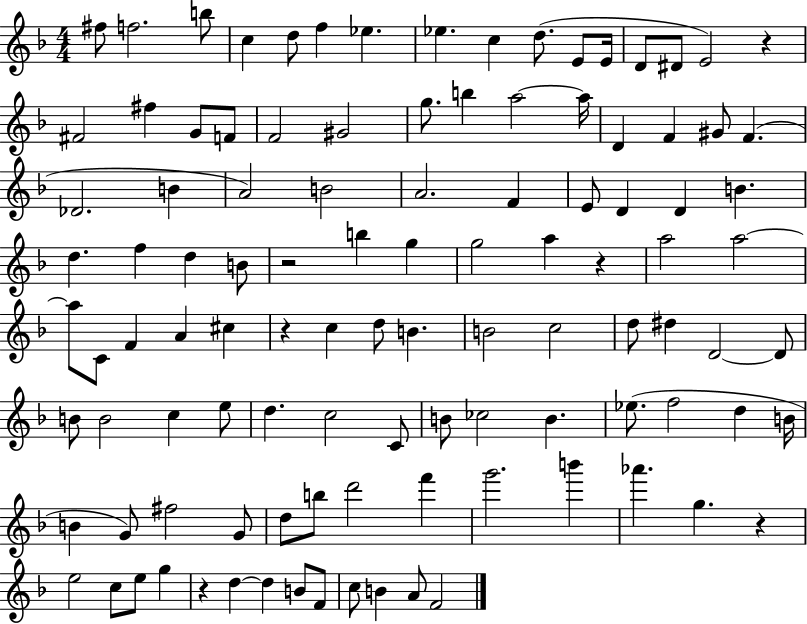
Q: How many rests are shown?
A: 6